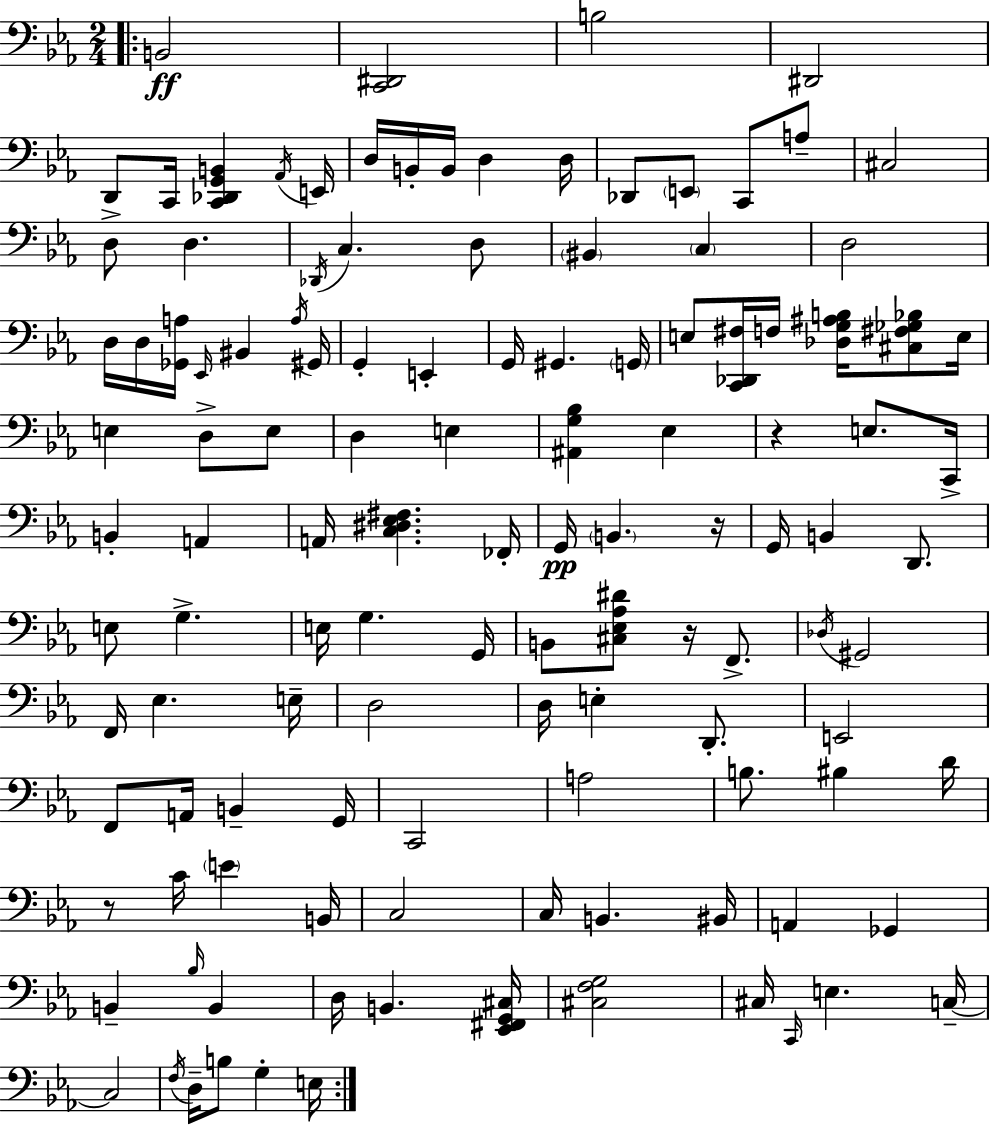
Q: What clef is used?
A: bass